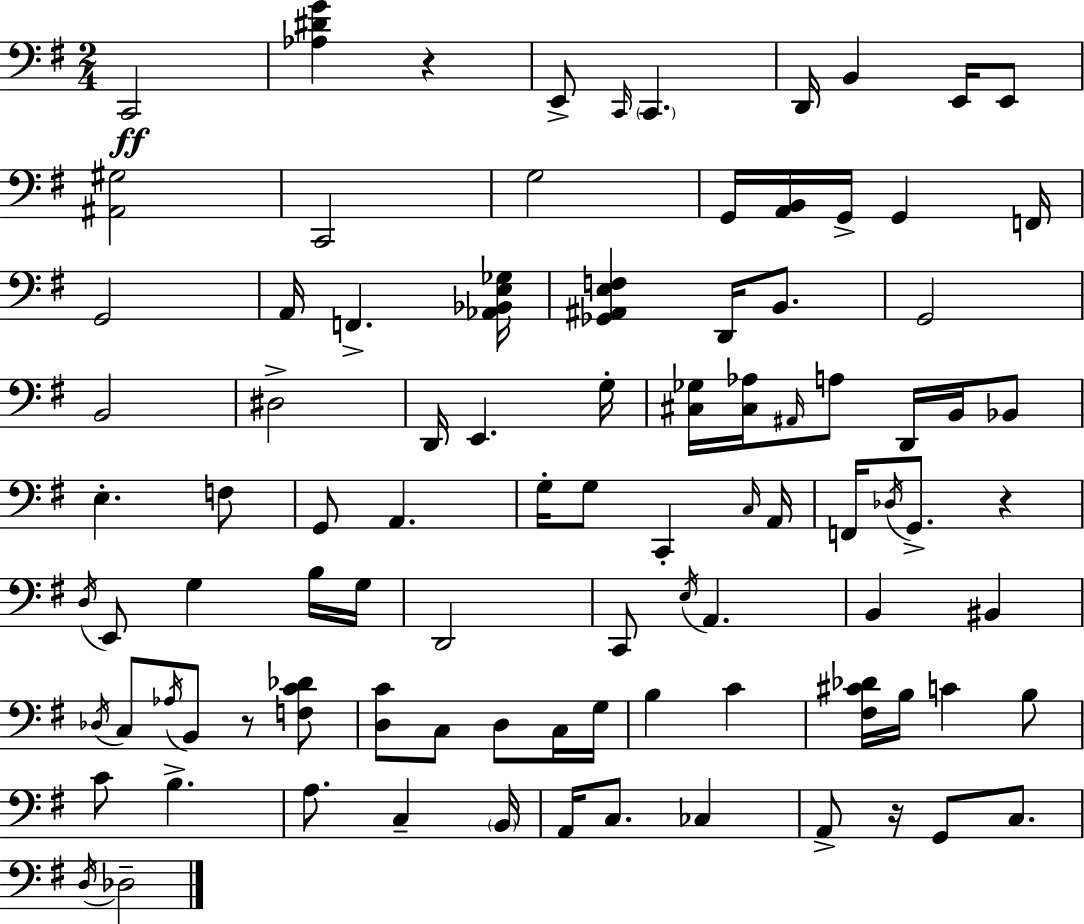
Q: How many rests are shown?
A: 4